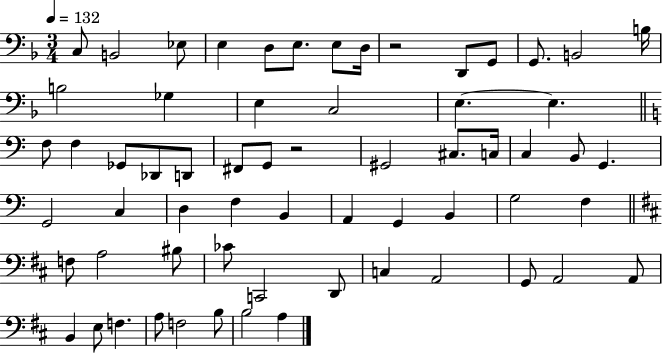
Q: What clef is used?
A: bass